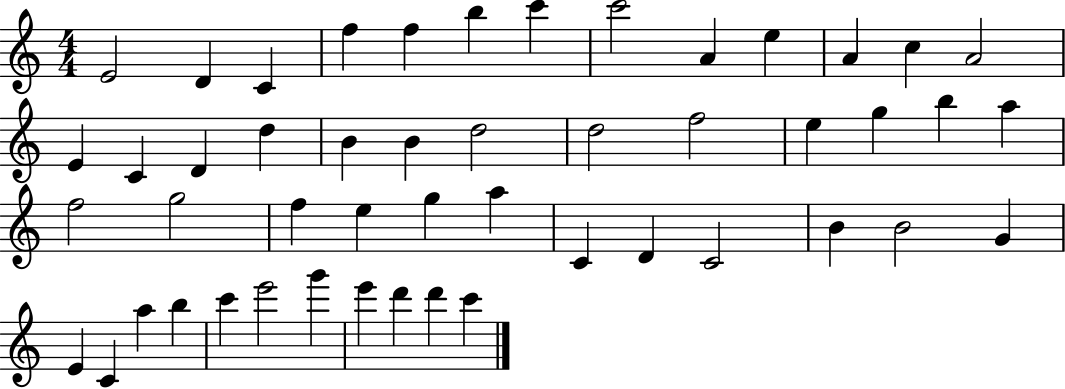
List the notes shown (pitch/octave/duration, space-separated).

E4/h D4/q C4/q F5/q F5/q B5/q C6/q C6/h A4/q E5/q A4/q C5/q A4/h E4/q C4/q D4/q D5/q B4/q B4/q D5/h D5/h F5/h E5/q G5/q B5/q A5/q F5/h G5/h F5/q E5/q G5/q A5/q C4/q D4/q C4/h B4/q B4/h G4/q E4/q C4/q A5/q B5/q C6/q E6/h G6/q E6/q D6/q D6/q C6/q